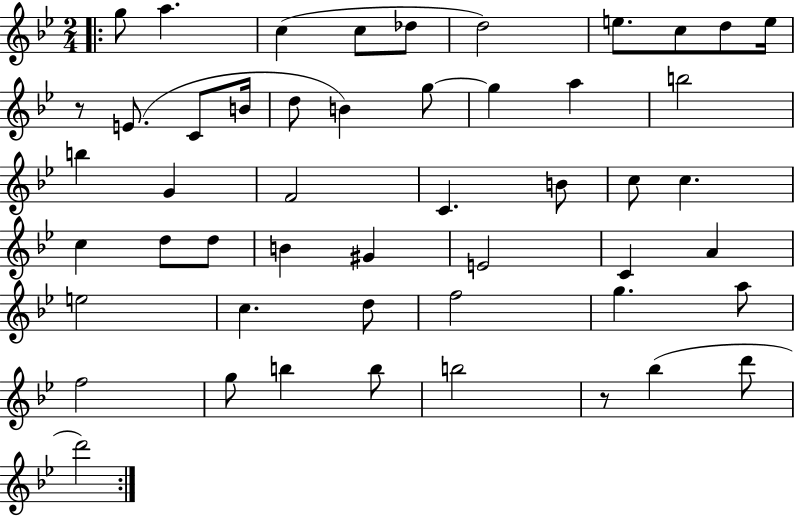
{
  \clef treble
  \numericTimeSignature
  \time 2/4
  \key bes \major
  \repeat volta 2 { \bar ".|:" g''8 a''4. | c''4( c''8 des''8 | d''2) | e''8. c''8 d''8 e''16 | \break r8 e'8.( c'8 b'16 | d''8 b'4) g''8~ | g''4 a''4 | b''2 | \break b''4 g'4 | f'2 | c'4. b'8 | c''8 c''4. | \break c''4 d''8 d''8 | b'4 gis'4 | e'2 | c'4 a'4 | \break e''2 | c''4. d''8 | f''2 | g''4. a''8 | \break f''2 | g''8 b''4 b''8 | b''2 | r8 bes''4( d'''8 | \break d'''2) | }
}